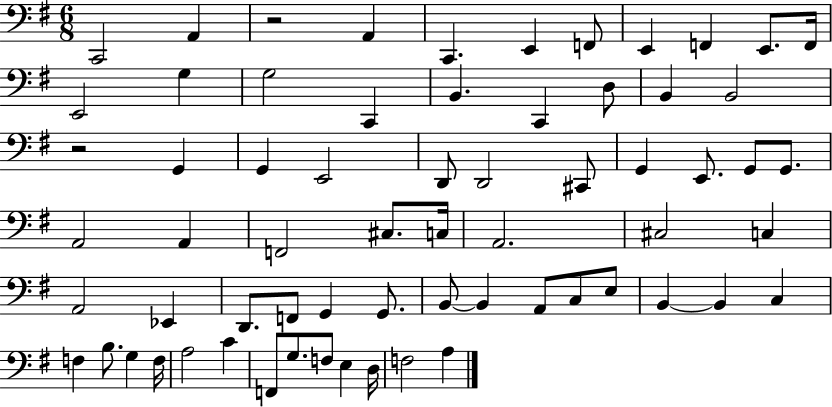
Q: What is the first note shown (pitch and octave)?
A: C2